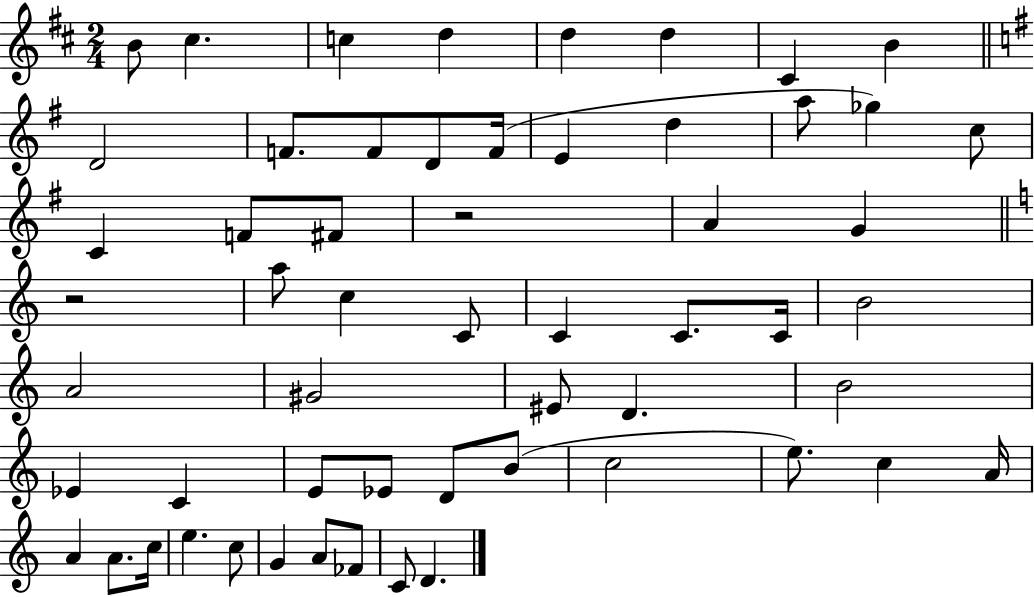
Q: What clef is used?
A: treble